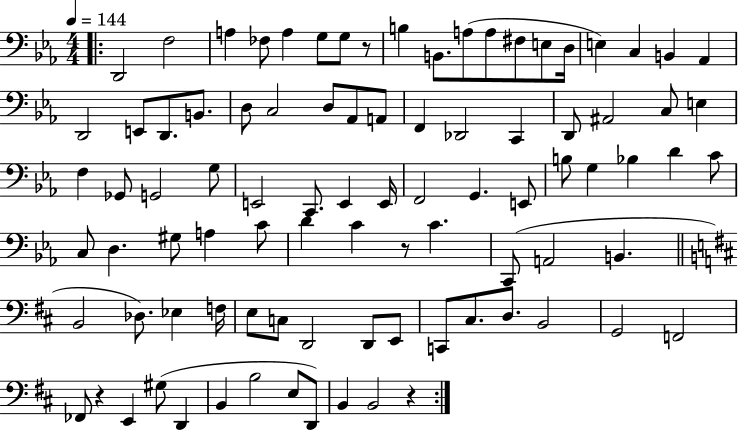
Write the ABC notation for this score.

X:1
T:
M:4/4
L:1/8
Q:1/4=144
K:Eb clef=bass
|: D,,4 F,4 | =A,2 _F, =A,2 G, G, z | =B,2 =B,,3/2 (=A, =A, ^F, =E, D,/2 | =E,2) C,2 =B,,2 A,,2 |
D,,4 =E,, D,,3/2 =B,,3/2 | D, C,4 D, A,, =A,, | F,,2 _D,,4 C,,2 | D,, ^A,,4 C, =E,2 |
F,2 _G,, =G,,4 =G, | =E,,4 C,,3/2 =E,,2 =E,,/2 | F,,4 G,,3 =E,, | =B, G,2 _B,2 D2 C |
C, D,3 ^G, =A,2 C | D2 C2 z C3 | (C,, =A,,4 =B,,3 ||
K:D clef=bass
B,,4 _D,3/2) _E,2 =F,/2 | E, =C, D,,4 D,, E,, | =C,, ^C,3/2 D,3/2 B,,4 | G,,4 =F,,4 |
_F,, z2 E,,2 (^G, D,,2 | B,,2 B,4 E, D,,) | B,,2 B,,4 z2 :|